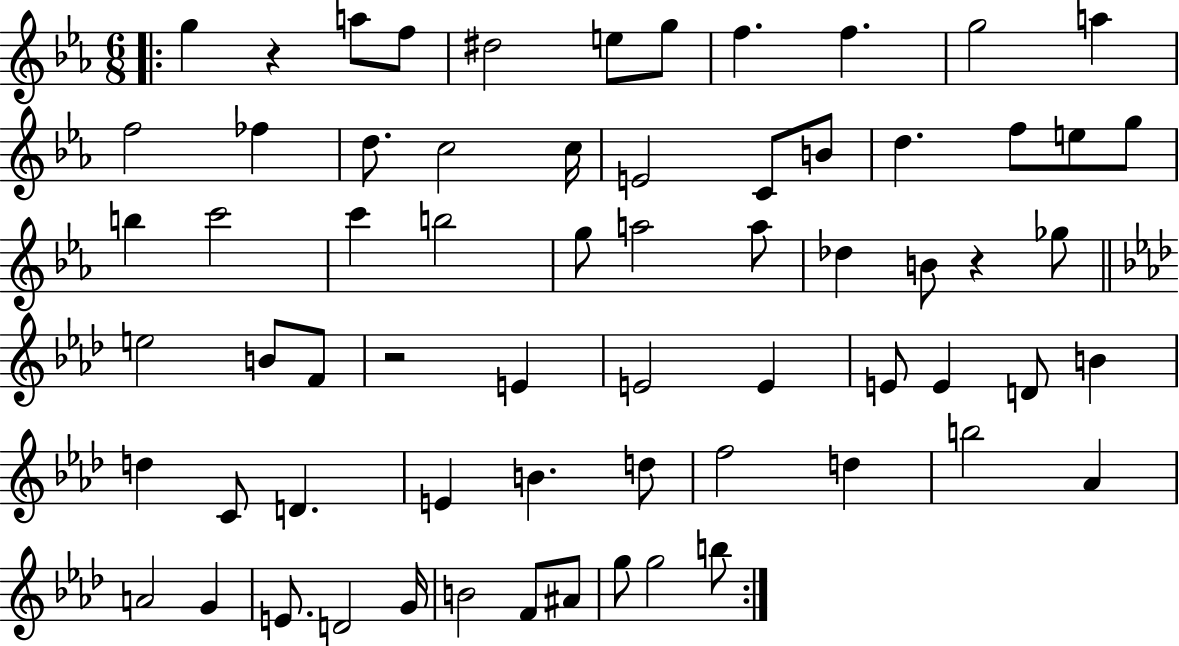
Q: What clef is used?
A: treble